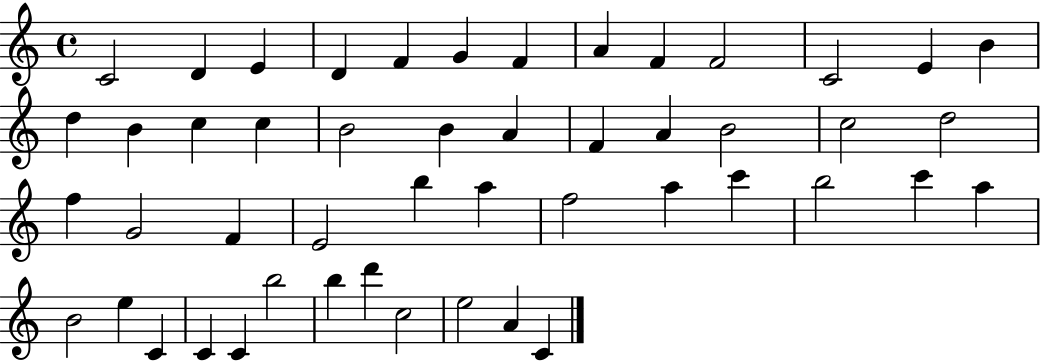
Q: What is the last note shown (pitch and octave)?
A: C4